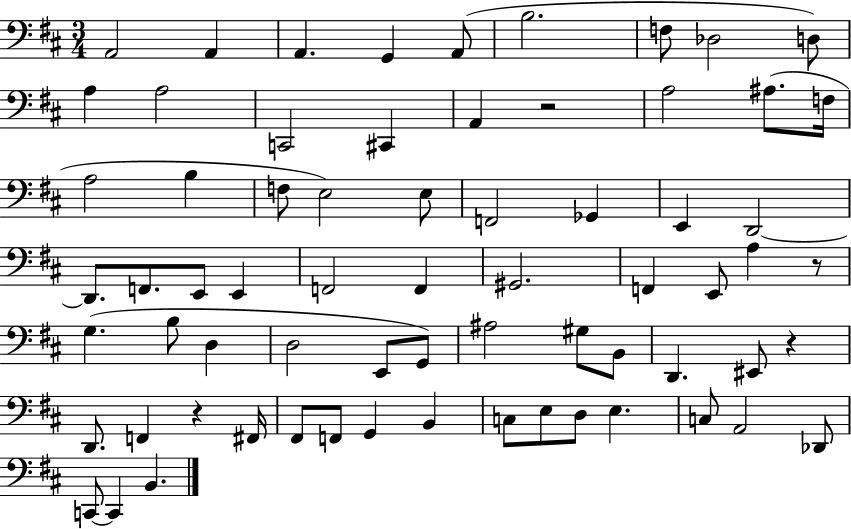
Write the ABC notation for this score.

X:1
T:
M:3/4
L:1/8
K:D clef=bass
A,,4 A,,2 | A,,3 G,,2 (A,, | B,6 | =F, _D,4 =D,) |
A,2 A,4 | =C,,4 ^C,,2 | A,,2 z4 | A,4 (^A,3/2 =F,/2 |
A,4 B,2 | =F, E,4) E, | =F,,4 _G,,2 | E,,2 D,,4- |
D,,3/2 =F,,3/2 E,, E,,2 | =F,,4 =F,,2 | ^G,,6 | =F,,2 E,, A,2 z |
(G,3 B, D,2 | D,4 E,, G,,) | ^A,4 ^G, B,, | D,,3 ^E,, z2 |
D,,3/2 =F,,2 z2 ^F,,/2 | F,, =F,, G,,2 B,,2 | =C, E, D, E,3 | =C, A,,4 _D,, |
=C,,- =C,,2 B,,3 |]